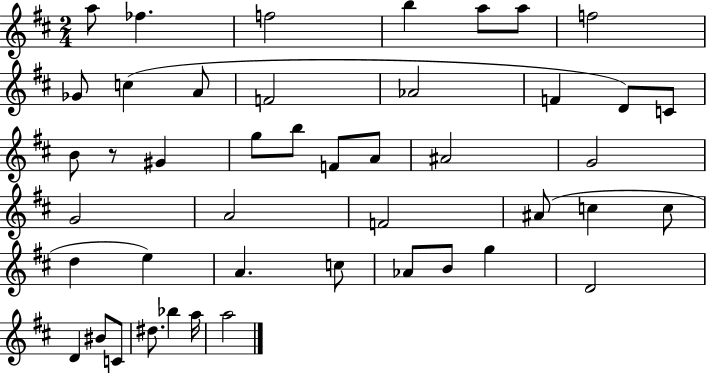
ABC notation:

X:1
T:
M:2/4
L:1/8
K:D
a _f3 | =f4 | b2 a a | =f4 |
_G (=c2 A | =F4 | _A4 | =F2 D) =C |
B z ^G2 | g b =F A | ^A4 | G4 |
G4 | A4 | =F4 | (^A =c2 =c |
d2 e2) | A3 =c | _A B g2 | D4 |
D2 ^B =C | ^d3/2 _b2 a/2 | a4 |]